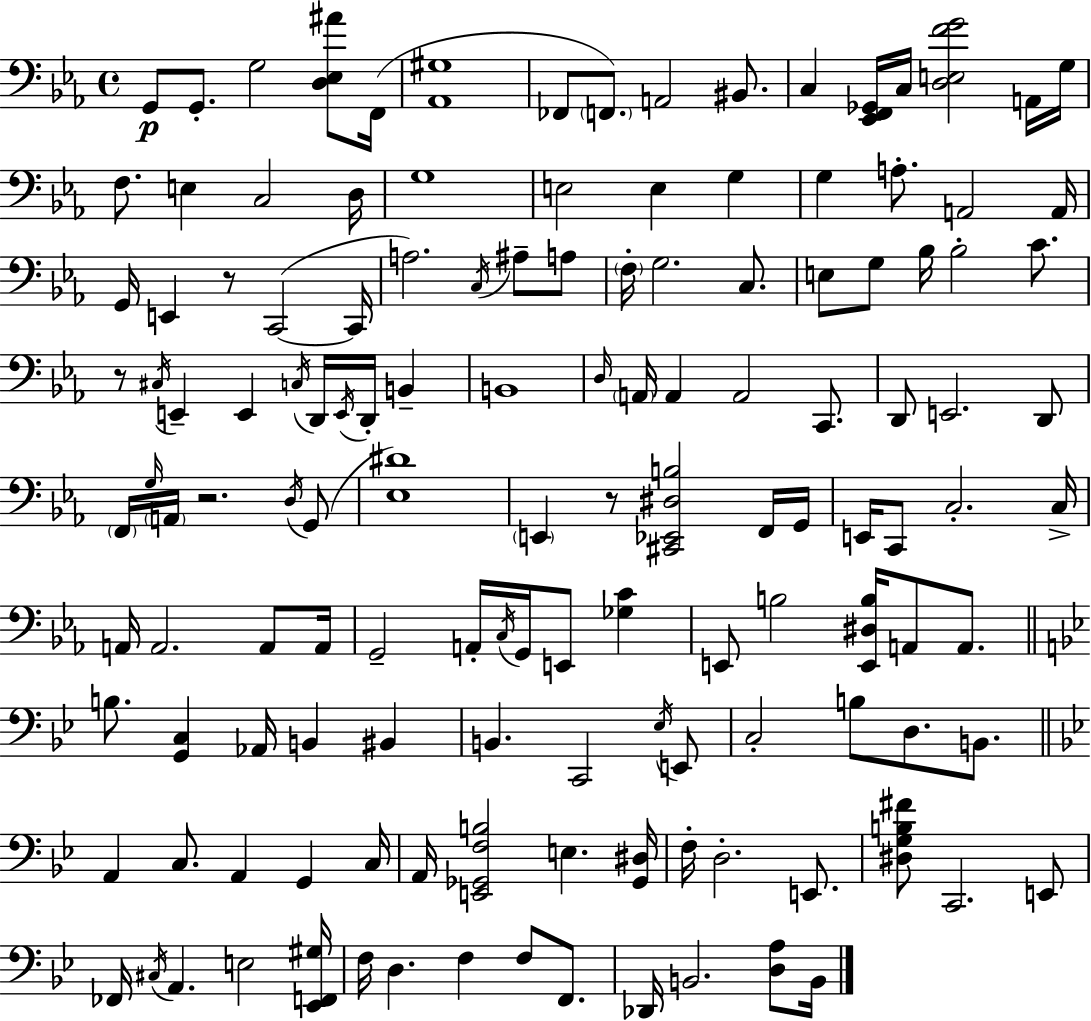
G2/e G2/e. G3/h [D3,Eb3,A#4]/e F2/s [Ab2,G#3]/w Fb2/e F2/e. A2/h B#2/e. C3/q [Eb2,F2,Gb2]/s C3/s [D3,E3,F4,G4]/h A2/s G3/s F3/e. E3/q C3/h D3/s G3/w E3/h E3/q G3/q G3/q A3/e. A2/h A2/s G2/s E2/q R/e C2/h C2/s A3/h. {C3/s} A#3/e A3/e F3/s G3/h. C3/e. E3/e G3/e Bb3/s Bb3/h C4/e. R/e {C#3/s} E2/q E2/q {C3/s} D2/s {E2/s} D2/s B2/q B2/w {D3/s} A2/s A2/q A2/h C2/e. D2/e E2/h. D2/e F2/s {G3/s} A2/s R/h. {D3/s} G2/e [Eb3,D#4]/w E2/q R/e [C#2,Eb2,D#3,B3]/h F2/s G2/s E2/s C2/e C3/h. C3/s A2/s A2/h. A2/e A2/s G2/h A2/s {C3/s} G2/s E2/e [Gb3,C4]/q E2/e B3/h [E2,D#3,B3]/s A2/e A2/e. B3/e. [G2,C3]/q Ab2/s B2/q B#2/q B2/q. C2/h {Eb3/s} E2/e C3/h B3/e D3/e. B2/e. A2/q C3/e. A2/q G2/q C3/s A2/s [E2,Gb2,F3,B3]/h E3/q. [Gb2,D#3]/s F3/s D3/h. E2/e. [D#3,G3,B3,F#4]/e C2/h. E2/e Fb2/s {C#3/s} A2/q. E3/h [Eb2,F2,G#3]/s F3/s D3/q. F3/q F3/e F2/e. Db2/s B2/h. [D3,A3]/e B2/s